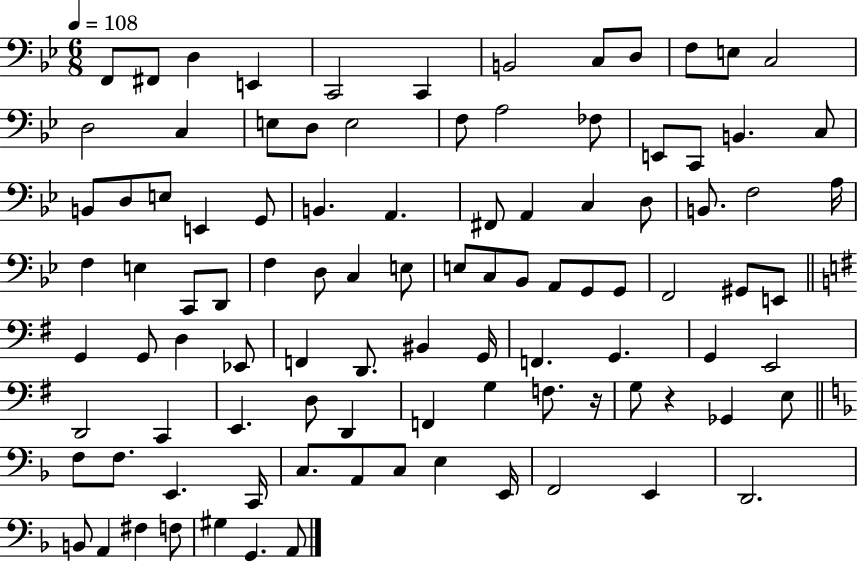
X:1
T:
M:6/8
L:1/8
Q:1/4=108
K:Bb clef=bass
F,, ^F,, D,2 =E,,2 | C,,4 C,,2 | =B,,4 C, D, | F, =E, C,4 |
D,4 C,2 | =E, D, =E,4 | F, A,4 _F, | =E,, C,, =B,,3 C, |
=B,, D, =E, =E,,2 G,, | =B,,3 A,,3 | ^F,, A,,2 C,2 D, | =B,,3/2 F,4 A,/2 |
F,2 =E,2 C,, D,, | F,2 D, C,2 =E, | =E, C, B,, A,, G,, G,, | F,,4 ^G,, =E,, ||
K:Em clef=bass
G,,2 G,, D,2 _E,, | =F,,2 D,,3/2 ^B,,2 G,,/2 | =F,,3 G,,3 | G,,2 E,,4 |
D,,4 C,,2 | E,,3 D, D,,2 | =F,,2 G,2 =F,3/2 z/2 | G, z2 _G,,2 E, ||
K:F clef=bass
F, F,3/2 E,,3 C,,/2 | C,3/2 A,, C, E,2 E,,/2 | F,,4 E,,2 | D,,6 |
=B,, A,,2 ^F,2 =F, | ^G,2 =G,,3 A,, |]